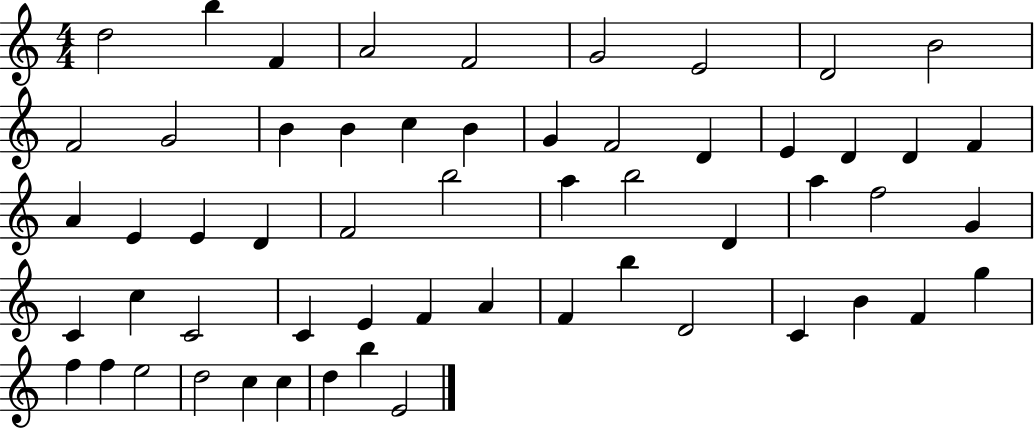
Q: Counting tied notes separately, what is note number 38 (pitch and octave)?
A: C4